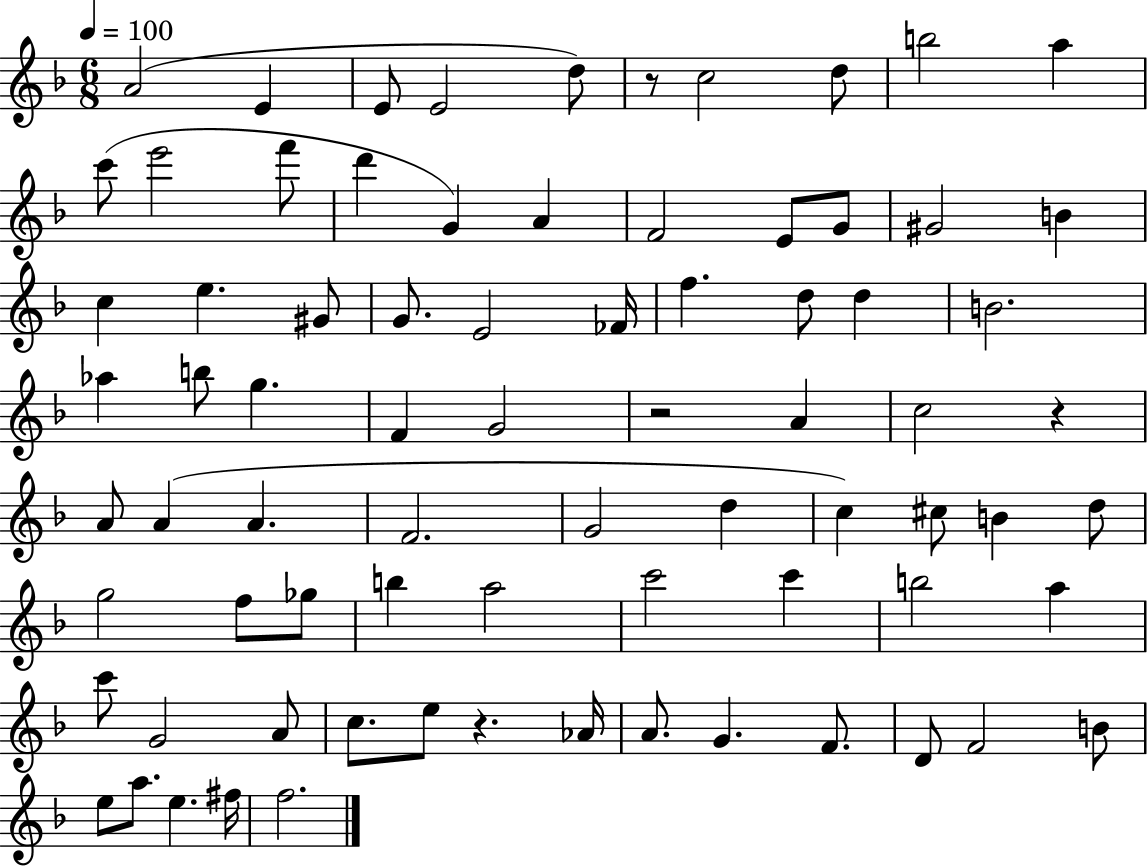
A4/h E4/q E4/e E4/h D5/e R/e C5/h D5/e B5/h A5/q C6/e E6/h F6/e D6/q G4/q A4/q F4/h E4/e G4/e G#4/h B4/q C5/q E5/q. G#4/e G4/e. E4/h Fb4/s F5/q. D5/e D5/q B4/h. Ab5/q B5/e G5/q. F4/q G4/h R/h A4/q C5/h R/q A4/e A4/q A4/q. F4/h. G4/h D5/q C5/q C#5/e B4/q D5/e G5/h F5/e Gb5/e B5/q A5/h C6/h C6/q B5/h A5/q C6/e G4/h A4/e C5/e. E5/e R/q. Ab4/s A4/e. G4/q. F4/e. D4/e F4/h B4/e E5/e A5/e. E5/q. F#5/s F5/h.